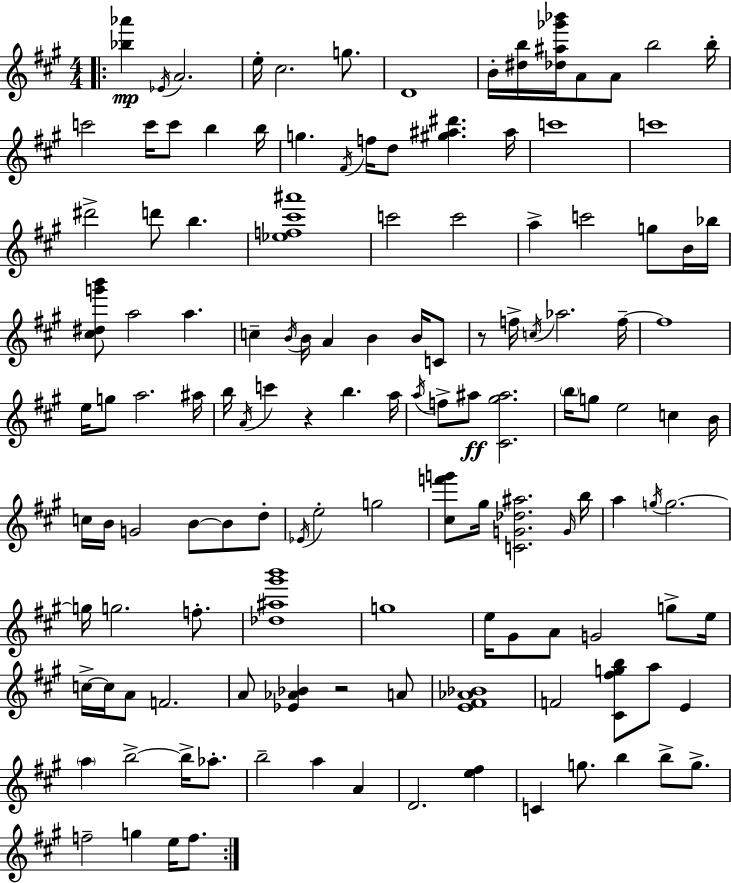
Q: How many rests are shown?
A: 3